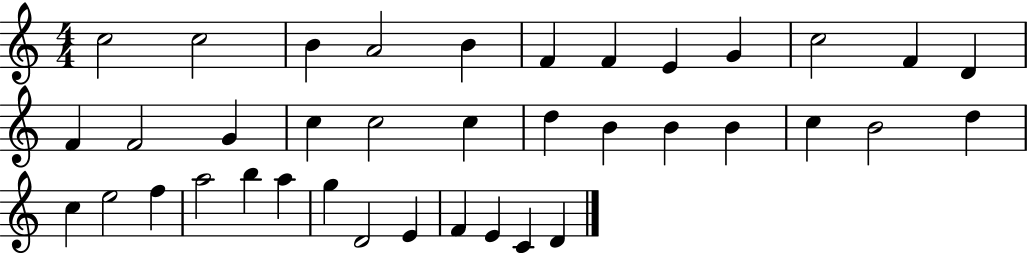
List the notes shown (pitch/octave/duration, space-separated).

C5/h C5/h B4/q A4/h B4/q F4/q F4/q E4/q G4/q C5/h F4/q D4/q F4/q F4/h G4/q C5/q C5/h C5/q D5/q B4/q B4/q B4/q C5/q B4/h D5/q C5/q E5/h F5/q A5/h B5/q A5/q G5/q D4/h E4/q F4/q E4/q C4/q D4/q